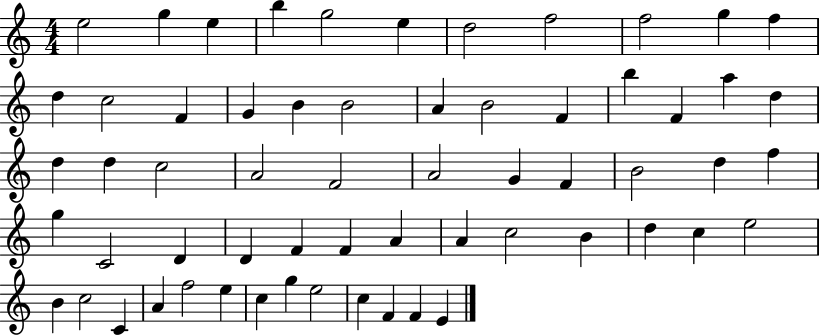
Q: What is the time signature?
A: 4/4